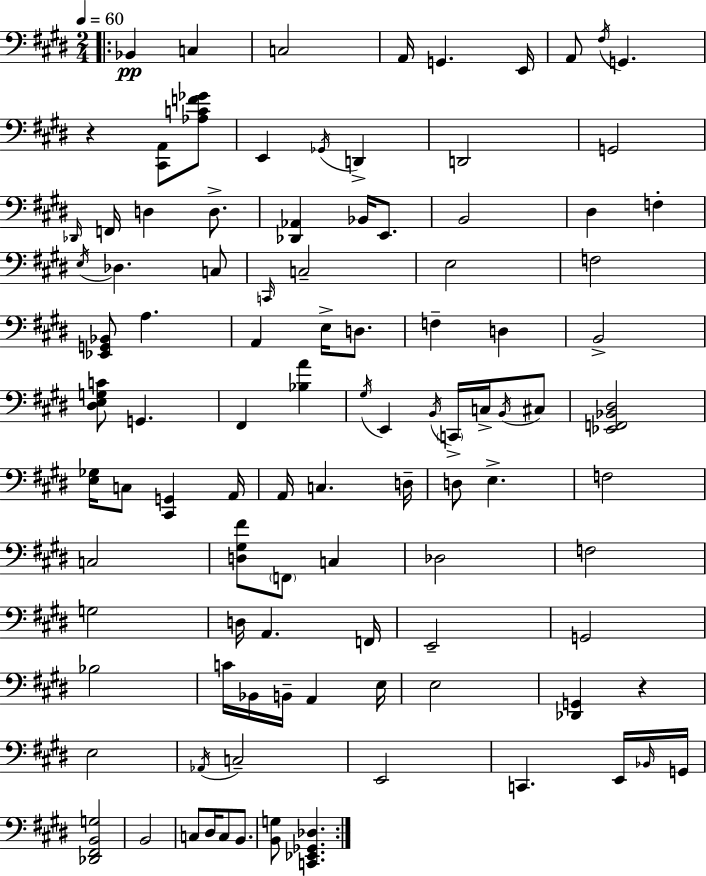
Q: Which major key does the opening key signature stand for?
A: E major